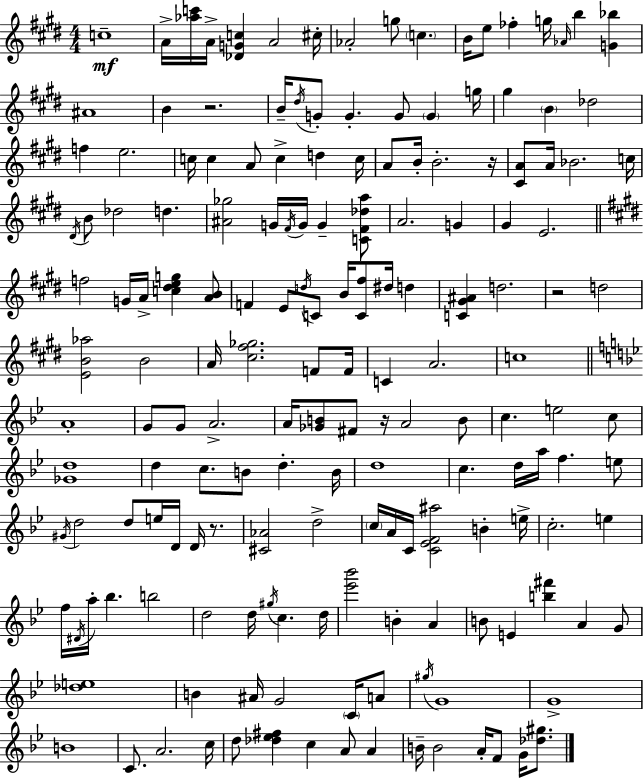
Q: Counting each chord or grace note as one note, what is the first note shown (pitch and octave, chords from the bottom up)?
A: C5